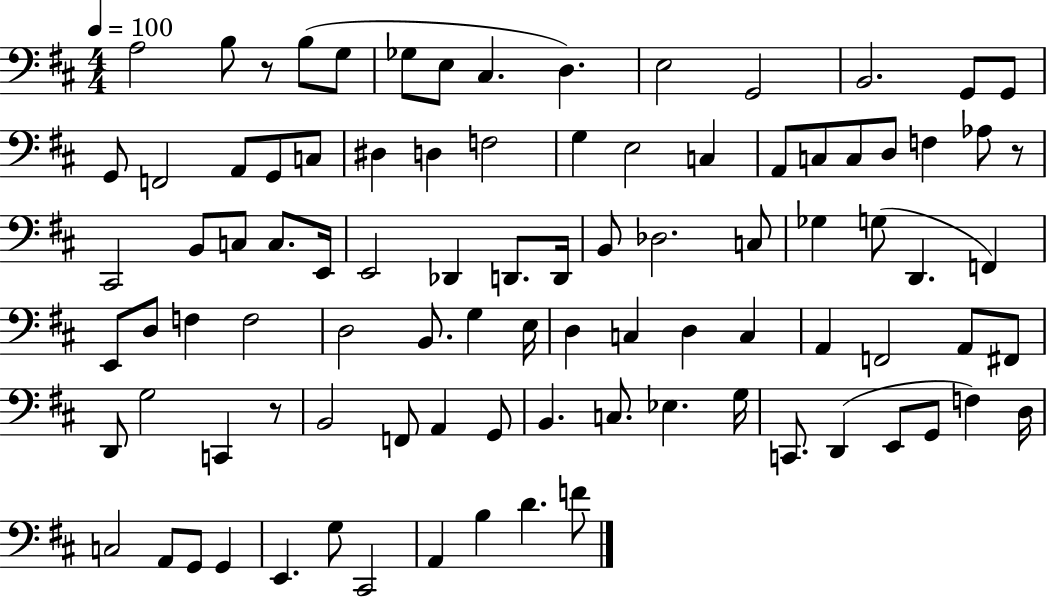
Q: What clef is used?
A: bass